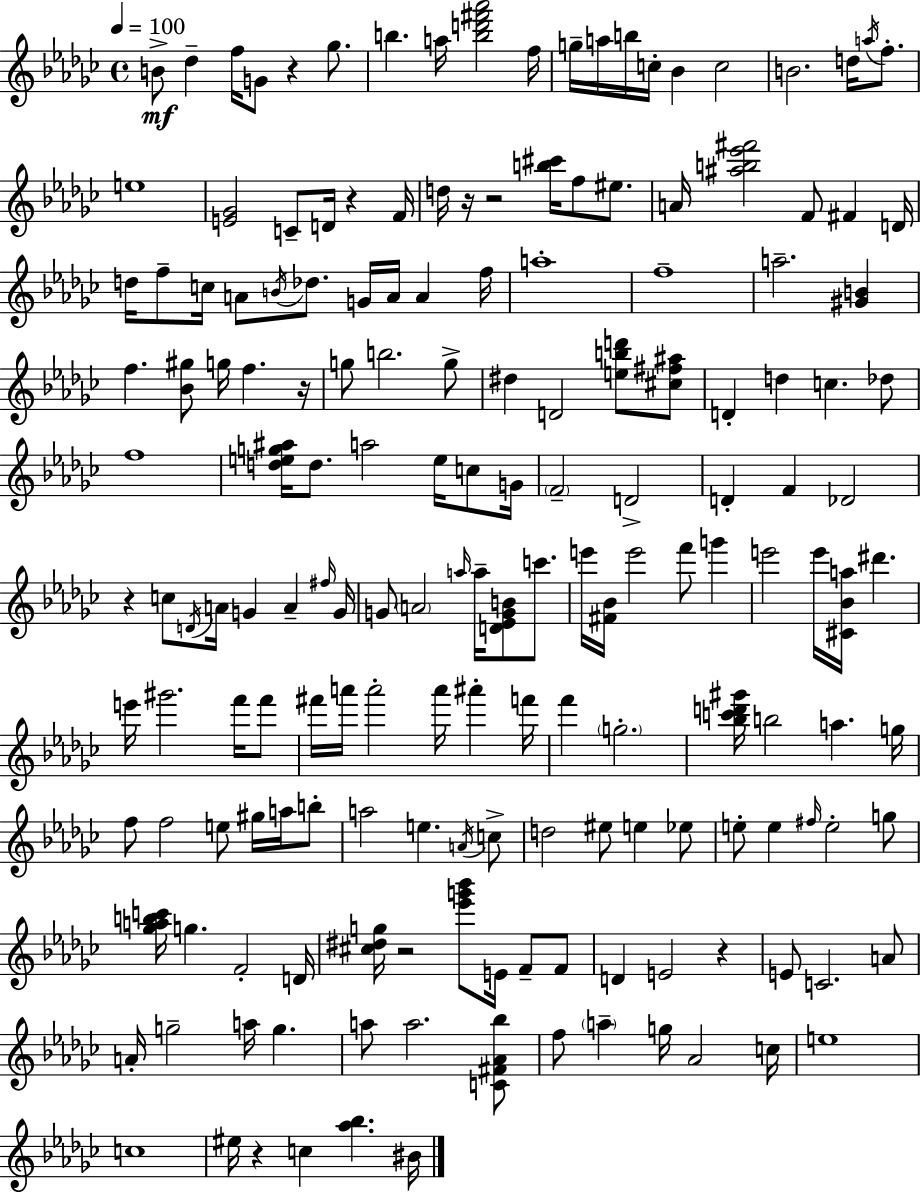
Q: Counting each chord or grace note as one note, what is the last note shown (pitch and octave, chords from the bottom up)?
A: B#4